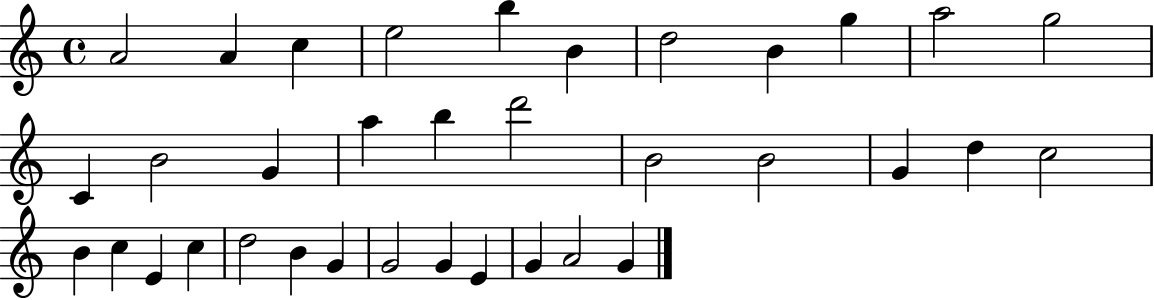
{
  \clef treble
  \time 4/4
  \defaultTimeSignature
  \key c \major
  a'2 a'4 c''4 | e''2 b''4 b'4 | d''2 b'4 g''4 | a''2 g''2 | \break c'4 b'2 g'4 | a''4 b''4 d'''2 | b'2 b'2 | g'4 d''4 c''2 | \break b'4 c''4 e'4 c''4 | d''2 b'4 g'4 | g'2 g'4 e'4 | g'4 a'2 g'4 | \break \bar "|."
}